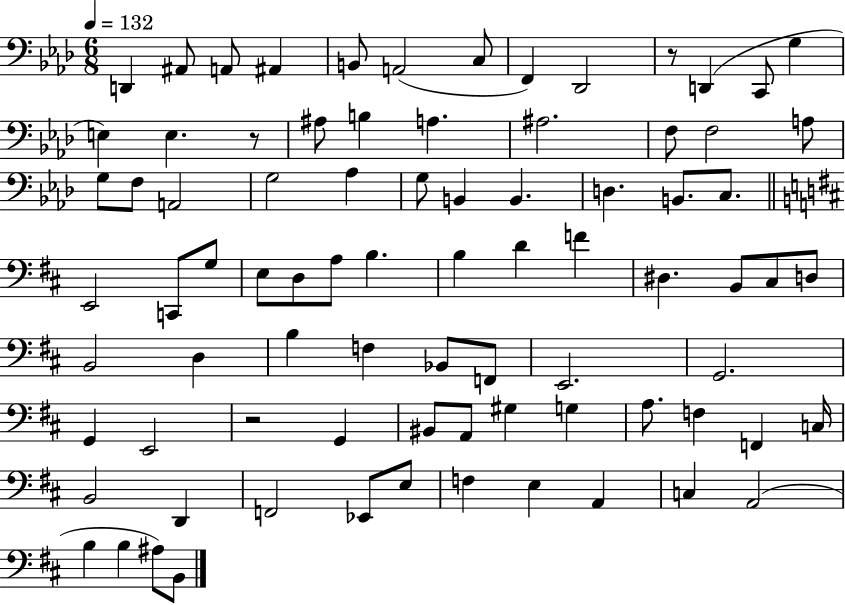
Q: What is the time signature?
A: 6/8